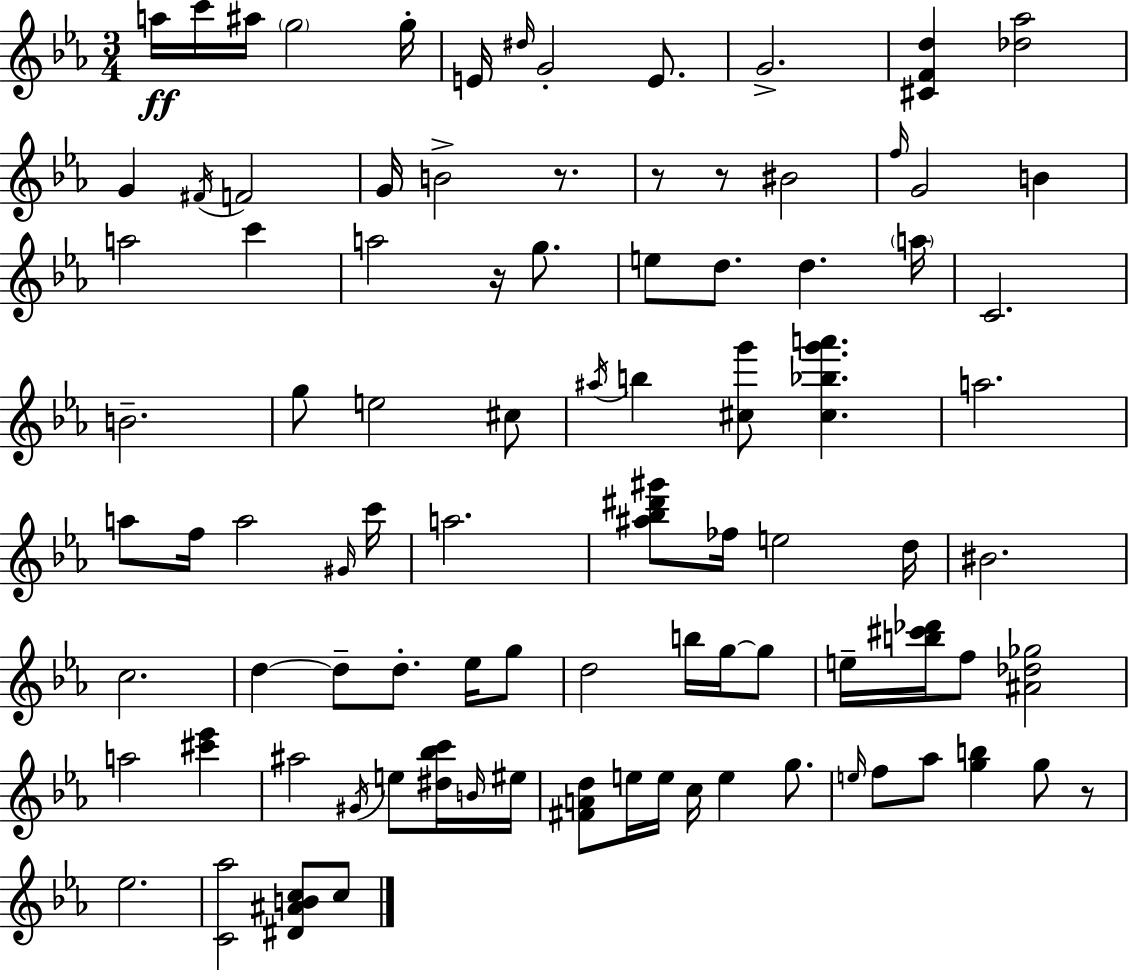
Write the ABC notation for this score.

X:1
T:
M:3/4
L:1/8
K:Eb
!ff!=a/2 c'/2 ^a/2 g4 .g/2 | =E/2 {^d/2} .G4 =E3/2 | !accent!G6 | [^CFd]2 [_da]4 |
G2 {/^F/2} =F4 | G/2 !accent!=B4 z3/2 | z z ^B4 | {f/2} G4 =B2 |
=a4 c'2 | =a4 z/2 g3/2 | =e d3/2 d3 =a/2 | C6 |
!tenuto!=B6 | g =e4 ^c | {/^a/2} =b2 [^cg'] [^c_bg'=a']3 | =a6 |
=a f/2 =a4 {^G/2} c'/2 | =a6 | [^ab^d'^g'] _f/2 =e4 =d/2 | ^B6 |
c6 | d2- !tenuto!d .d3/2 e/2 g | d4 =b/2 g/2- g | !tenuto!=e/2 [=b^c'_d']/2 f [^A_d_g]4 |
=a4 [^c'e']2 | ^a4 {/^G/2} =e [^dbc']/2 {=B/2} ^e/2 | [^F=Ad] =e/2 =e/2 c/2 =e2 g3/2 | {=e/2} f a [g=b]2 g z |
e6 | [Ca]4 [^D^A=Bc] c |]